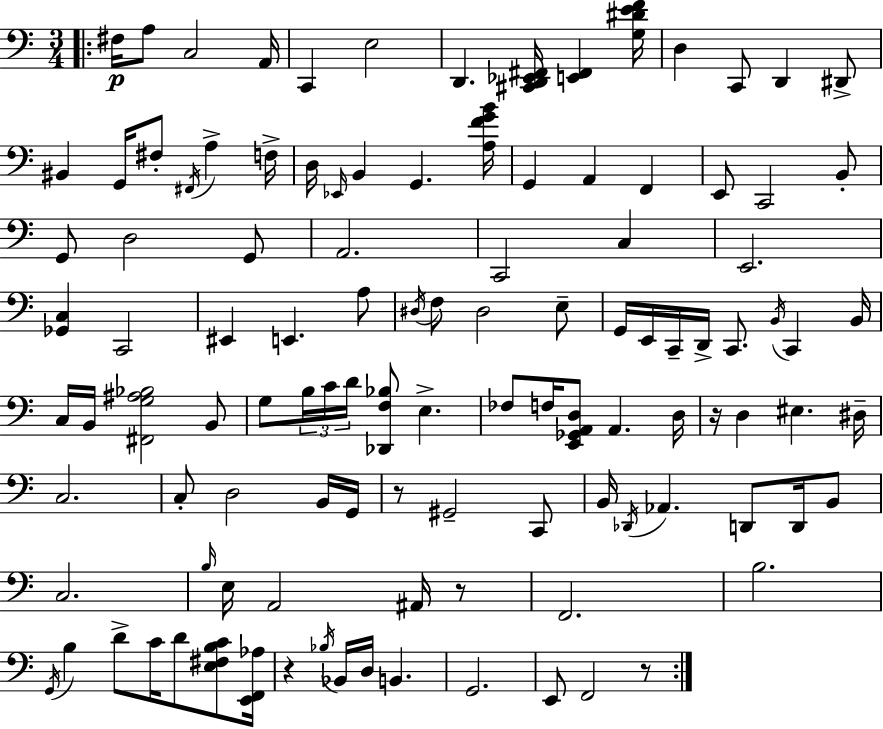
{
  \clef bass
  \numericTimeSignature
  \time 3/4
  \key c \major
  \repeat volta 2 { \bar ".|:" fis16\p a8 c2 a,16 | c,4 e2 | d,4. <cis, d, ees, fis,>16 <e, fis,>4 <g dis' e' f'>16 | d4 c,8 d,4 dis,8-> | \break bis,4 g,16 fis8-. \acciaccatura { fis,16 } a4-> f16-> | d16 \grace { ees,16 } b,4 g,4. <a f' g' b'>16 | g,4 a,4 f,4 | e,8 c,2 b,8-. | \break g,8 d2 g,8 | a,2. | c,2 c4 | e,2. | \break <ges, c>4 c,2 | eis,4 e,4. a8 | \acciaccatura { dis16 } f8 dis2 e8-- | g,16 e,16 c,16-- d,16-> c,8. \acciaccatura { b,16 } c,4 b,16 | \break c16 b,16 <fis, g ais bes>2 b,8 | g8 \tuplet 3/2 { b16 c'16 d'16 } <des, f bes>8 e4.-> | fes8 f16 <e, ges, a, d>8 a,4. d16 | r16 d4 eis4. dis16-- | \break c2. | c8-. d2 b,16 g,16 | r8 gis,2-- c,8 | b,16 \acciaccatura { des,16 } aes,4. d,8 d,16 b,8 | \break c2. | \grace { b16 } e16 a,2 ais,16 r8 | f,2. | b2. | \break \acciaccatura { g,16 } b4 d'8-> c'16 d'8 <e fis b c'>8 <e, f, aes>16 | r4 \acciaccatura { bes16 } bes,16 d16 b,4. | g,2. | e,8 f,2 r8 | \break }
}